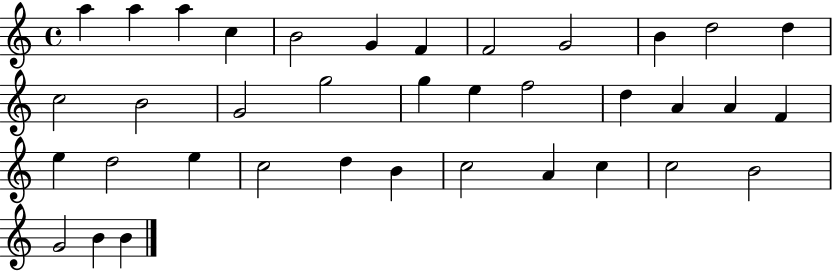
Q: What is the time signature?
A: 4/4